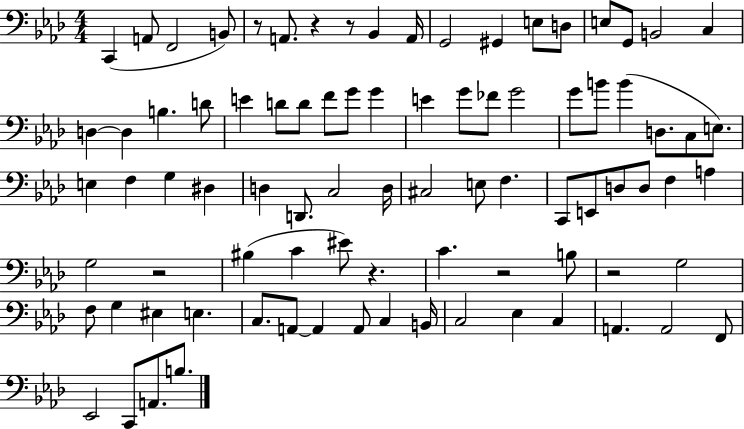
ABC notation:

X:1
T:
M:4/4
L:1/8
K:Ab clef=bass
(C,,2 =A,, F,,4 =B,,) | z =A,,3/2 z2 z B,,2 =A,,/2 | G,,4 ^G,,2 =E, =D, | =E, G,, =B,,4 C,2 |
=D,2- =D,2 =B,3 =D | =E2 =D =D F G G2 | =E2 G _F G4 | G =B (=B2 =D,3/2 C, =E,3/2) |
=E,2 F,2 G,2 ^D,2 | =D,2 =D,,3/2 C,4 =D,/2 | ^C,4 =E, F,3 | C,, =E,, =D, =D, F,2 =A,2 |
G,4 z4 | (^B,2 C2 ^E) z3 | C3 z4 =B, | z4 G,4 |
F, G,2 ^E,2 =E,3 | C,3/2 =A,,- =A,,2 =A,, C,2 =B,,/2 | C,4 E,2 C,2 | =A,,3 =A,,4 F,, |
E,,4 C,, =A,,3/2 =B,3/2 |]